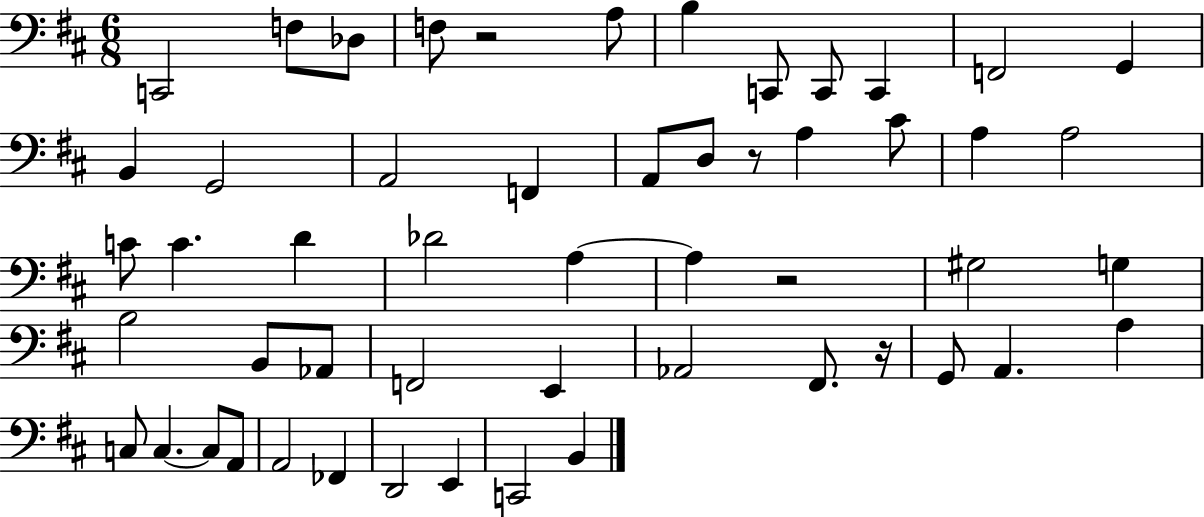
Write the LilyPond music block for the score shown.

{
  \clef bass
  \numericTimeSignature
  \time 6/8
  \key d \major
  c,2 f8 des8 | f8 r2 a8 | b4 c,8 c,8 c,4 | f,2 g,4 | \break b,4 g,2 | a,2 f,4 | a,8 d8 r8 a4 cis'8 | a4 a2 | \break c'8 c'4. d'4 | des'2 a4~ | a4 r2 | gis2 g4 | \break b2 b,8 aes,8 | f,2 e,4 | aes,2 fis,8. r16 | g,8 a,4. a4 | \break c8 c4.~ c8 a,8 | a,2 fes,4 | d,2 e,4 | c,2 b,4 | \break \bar "|."
}